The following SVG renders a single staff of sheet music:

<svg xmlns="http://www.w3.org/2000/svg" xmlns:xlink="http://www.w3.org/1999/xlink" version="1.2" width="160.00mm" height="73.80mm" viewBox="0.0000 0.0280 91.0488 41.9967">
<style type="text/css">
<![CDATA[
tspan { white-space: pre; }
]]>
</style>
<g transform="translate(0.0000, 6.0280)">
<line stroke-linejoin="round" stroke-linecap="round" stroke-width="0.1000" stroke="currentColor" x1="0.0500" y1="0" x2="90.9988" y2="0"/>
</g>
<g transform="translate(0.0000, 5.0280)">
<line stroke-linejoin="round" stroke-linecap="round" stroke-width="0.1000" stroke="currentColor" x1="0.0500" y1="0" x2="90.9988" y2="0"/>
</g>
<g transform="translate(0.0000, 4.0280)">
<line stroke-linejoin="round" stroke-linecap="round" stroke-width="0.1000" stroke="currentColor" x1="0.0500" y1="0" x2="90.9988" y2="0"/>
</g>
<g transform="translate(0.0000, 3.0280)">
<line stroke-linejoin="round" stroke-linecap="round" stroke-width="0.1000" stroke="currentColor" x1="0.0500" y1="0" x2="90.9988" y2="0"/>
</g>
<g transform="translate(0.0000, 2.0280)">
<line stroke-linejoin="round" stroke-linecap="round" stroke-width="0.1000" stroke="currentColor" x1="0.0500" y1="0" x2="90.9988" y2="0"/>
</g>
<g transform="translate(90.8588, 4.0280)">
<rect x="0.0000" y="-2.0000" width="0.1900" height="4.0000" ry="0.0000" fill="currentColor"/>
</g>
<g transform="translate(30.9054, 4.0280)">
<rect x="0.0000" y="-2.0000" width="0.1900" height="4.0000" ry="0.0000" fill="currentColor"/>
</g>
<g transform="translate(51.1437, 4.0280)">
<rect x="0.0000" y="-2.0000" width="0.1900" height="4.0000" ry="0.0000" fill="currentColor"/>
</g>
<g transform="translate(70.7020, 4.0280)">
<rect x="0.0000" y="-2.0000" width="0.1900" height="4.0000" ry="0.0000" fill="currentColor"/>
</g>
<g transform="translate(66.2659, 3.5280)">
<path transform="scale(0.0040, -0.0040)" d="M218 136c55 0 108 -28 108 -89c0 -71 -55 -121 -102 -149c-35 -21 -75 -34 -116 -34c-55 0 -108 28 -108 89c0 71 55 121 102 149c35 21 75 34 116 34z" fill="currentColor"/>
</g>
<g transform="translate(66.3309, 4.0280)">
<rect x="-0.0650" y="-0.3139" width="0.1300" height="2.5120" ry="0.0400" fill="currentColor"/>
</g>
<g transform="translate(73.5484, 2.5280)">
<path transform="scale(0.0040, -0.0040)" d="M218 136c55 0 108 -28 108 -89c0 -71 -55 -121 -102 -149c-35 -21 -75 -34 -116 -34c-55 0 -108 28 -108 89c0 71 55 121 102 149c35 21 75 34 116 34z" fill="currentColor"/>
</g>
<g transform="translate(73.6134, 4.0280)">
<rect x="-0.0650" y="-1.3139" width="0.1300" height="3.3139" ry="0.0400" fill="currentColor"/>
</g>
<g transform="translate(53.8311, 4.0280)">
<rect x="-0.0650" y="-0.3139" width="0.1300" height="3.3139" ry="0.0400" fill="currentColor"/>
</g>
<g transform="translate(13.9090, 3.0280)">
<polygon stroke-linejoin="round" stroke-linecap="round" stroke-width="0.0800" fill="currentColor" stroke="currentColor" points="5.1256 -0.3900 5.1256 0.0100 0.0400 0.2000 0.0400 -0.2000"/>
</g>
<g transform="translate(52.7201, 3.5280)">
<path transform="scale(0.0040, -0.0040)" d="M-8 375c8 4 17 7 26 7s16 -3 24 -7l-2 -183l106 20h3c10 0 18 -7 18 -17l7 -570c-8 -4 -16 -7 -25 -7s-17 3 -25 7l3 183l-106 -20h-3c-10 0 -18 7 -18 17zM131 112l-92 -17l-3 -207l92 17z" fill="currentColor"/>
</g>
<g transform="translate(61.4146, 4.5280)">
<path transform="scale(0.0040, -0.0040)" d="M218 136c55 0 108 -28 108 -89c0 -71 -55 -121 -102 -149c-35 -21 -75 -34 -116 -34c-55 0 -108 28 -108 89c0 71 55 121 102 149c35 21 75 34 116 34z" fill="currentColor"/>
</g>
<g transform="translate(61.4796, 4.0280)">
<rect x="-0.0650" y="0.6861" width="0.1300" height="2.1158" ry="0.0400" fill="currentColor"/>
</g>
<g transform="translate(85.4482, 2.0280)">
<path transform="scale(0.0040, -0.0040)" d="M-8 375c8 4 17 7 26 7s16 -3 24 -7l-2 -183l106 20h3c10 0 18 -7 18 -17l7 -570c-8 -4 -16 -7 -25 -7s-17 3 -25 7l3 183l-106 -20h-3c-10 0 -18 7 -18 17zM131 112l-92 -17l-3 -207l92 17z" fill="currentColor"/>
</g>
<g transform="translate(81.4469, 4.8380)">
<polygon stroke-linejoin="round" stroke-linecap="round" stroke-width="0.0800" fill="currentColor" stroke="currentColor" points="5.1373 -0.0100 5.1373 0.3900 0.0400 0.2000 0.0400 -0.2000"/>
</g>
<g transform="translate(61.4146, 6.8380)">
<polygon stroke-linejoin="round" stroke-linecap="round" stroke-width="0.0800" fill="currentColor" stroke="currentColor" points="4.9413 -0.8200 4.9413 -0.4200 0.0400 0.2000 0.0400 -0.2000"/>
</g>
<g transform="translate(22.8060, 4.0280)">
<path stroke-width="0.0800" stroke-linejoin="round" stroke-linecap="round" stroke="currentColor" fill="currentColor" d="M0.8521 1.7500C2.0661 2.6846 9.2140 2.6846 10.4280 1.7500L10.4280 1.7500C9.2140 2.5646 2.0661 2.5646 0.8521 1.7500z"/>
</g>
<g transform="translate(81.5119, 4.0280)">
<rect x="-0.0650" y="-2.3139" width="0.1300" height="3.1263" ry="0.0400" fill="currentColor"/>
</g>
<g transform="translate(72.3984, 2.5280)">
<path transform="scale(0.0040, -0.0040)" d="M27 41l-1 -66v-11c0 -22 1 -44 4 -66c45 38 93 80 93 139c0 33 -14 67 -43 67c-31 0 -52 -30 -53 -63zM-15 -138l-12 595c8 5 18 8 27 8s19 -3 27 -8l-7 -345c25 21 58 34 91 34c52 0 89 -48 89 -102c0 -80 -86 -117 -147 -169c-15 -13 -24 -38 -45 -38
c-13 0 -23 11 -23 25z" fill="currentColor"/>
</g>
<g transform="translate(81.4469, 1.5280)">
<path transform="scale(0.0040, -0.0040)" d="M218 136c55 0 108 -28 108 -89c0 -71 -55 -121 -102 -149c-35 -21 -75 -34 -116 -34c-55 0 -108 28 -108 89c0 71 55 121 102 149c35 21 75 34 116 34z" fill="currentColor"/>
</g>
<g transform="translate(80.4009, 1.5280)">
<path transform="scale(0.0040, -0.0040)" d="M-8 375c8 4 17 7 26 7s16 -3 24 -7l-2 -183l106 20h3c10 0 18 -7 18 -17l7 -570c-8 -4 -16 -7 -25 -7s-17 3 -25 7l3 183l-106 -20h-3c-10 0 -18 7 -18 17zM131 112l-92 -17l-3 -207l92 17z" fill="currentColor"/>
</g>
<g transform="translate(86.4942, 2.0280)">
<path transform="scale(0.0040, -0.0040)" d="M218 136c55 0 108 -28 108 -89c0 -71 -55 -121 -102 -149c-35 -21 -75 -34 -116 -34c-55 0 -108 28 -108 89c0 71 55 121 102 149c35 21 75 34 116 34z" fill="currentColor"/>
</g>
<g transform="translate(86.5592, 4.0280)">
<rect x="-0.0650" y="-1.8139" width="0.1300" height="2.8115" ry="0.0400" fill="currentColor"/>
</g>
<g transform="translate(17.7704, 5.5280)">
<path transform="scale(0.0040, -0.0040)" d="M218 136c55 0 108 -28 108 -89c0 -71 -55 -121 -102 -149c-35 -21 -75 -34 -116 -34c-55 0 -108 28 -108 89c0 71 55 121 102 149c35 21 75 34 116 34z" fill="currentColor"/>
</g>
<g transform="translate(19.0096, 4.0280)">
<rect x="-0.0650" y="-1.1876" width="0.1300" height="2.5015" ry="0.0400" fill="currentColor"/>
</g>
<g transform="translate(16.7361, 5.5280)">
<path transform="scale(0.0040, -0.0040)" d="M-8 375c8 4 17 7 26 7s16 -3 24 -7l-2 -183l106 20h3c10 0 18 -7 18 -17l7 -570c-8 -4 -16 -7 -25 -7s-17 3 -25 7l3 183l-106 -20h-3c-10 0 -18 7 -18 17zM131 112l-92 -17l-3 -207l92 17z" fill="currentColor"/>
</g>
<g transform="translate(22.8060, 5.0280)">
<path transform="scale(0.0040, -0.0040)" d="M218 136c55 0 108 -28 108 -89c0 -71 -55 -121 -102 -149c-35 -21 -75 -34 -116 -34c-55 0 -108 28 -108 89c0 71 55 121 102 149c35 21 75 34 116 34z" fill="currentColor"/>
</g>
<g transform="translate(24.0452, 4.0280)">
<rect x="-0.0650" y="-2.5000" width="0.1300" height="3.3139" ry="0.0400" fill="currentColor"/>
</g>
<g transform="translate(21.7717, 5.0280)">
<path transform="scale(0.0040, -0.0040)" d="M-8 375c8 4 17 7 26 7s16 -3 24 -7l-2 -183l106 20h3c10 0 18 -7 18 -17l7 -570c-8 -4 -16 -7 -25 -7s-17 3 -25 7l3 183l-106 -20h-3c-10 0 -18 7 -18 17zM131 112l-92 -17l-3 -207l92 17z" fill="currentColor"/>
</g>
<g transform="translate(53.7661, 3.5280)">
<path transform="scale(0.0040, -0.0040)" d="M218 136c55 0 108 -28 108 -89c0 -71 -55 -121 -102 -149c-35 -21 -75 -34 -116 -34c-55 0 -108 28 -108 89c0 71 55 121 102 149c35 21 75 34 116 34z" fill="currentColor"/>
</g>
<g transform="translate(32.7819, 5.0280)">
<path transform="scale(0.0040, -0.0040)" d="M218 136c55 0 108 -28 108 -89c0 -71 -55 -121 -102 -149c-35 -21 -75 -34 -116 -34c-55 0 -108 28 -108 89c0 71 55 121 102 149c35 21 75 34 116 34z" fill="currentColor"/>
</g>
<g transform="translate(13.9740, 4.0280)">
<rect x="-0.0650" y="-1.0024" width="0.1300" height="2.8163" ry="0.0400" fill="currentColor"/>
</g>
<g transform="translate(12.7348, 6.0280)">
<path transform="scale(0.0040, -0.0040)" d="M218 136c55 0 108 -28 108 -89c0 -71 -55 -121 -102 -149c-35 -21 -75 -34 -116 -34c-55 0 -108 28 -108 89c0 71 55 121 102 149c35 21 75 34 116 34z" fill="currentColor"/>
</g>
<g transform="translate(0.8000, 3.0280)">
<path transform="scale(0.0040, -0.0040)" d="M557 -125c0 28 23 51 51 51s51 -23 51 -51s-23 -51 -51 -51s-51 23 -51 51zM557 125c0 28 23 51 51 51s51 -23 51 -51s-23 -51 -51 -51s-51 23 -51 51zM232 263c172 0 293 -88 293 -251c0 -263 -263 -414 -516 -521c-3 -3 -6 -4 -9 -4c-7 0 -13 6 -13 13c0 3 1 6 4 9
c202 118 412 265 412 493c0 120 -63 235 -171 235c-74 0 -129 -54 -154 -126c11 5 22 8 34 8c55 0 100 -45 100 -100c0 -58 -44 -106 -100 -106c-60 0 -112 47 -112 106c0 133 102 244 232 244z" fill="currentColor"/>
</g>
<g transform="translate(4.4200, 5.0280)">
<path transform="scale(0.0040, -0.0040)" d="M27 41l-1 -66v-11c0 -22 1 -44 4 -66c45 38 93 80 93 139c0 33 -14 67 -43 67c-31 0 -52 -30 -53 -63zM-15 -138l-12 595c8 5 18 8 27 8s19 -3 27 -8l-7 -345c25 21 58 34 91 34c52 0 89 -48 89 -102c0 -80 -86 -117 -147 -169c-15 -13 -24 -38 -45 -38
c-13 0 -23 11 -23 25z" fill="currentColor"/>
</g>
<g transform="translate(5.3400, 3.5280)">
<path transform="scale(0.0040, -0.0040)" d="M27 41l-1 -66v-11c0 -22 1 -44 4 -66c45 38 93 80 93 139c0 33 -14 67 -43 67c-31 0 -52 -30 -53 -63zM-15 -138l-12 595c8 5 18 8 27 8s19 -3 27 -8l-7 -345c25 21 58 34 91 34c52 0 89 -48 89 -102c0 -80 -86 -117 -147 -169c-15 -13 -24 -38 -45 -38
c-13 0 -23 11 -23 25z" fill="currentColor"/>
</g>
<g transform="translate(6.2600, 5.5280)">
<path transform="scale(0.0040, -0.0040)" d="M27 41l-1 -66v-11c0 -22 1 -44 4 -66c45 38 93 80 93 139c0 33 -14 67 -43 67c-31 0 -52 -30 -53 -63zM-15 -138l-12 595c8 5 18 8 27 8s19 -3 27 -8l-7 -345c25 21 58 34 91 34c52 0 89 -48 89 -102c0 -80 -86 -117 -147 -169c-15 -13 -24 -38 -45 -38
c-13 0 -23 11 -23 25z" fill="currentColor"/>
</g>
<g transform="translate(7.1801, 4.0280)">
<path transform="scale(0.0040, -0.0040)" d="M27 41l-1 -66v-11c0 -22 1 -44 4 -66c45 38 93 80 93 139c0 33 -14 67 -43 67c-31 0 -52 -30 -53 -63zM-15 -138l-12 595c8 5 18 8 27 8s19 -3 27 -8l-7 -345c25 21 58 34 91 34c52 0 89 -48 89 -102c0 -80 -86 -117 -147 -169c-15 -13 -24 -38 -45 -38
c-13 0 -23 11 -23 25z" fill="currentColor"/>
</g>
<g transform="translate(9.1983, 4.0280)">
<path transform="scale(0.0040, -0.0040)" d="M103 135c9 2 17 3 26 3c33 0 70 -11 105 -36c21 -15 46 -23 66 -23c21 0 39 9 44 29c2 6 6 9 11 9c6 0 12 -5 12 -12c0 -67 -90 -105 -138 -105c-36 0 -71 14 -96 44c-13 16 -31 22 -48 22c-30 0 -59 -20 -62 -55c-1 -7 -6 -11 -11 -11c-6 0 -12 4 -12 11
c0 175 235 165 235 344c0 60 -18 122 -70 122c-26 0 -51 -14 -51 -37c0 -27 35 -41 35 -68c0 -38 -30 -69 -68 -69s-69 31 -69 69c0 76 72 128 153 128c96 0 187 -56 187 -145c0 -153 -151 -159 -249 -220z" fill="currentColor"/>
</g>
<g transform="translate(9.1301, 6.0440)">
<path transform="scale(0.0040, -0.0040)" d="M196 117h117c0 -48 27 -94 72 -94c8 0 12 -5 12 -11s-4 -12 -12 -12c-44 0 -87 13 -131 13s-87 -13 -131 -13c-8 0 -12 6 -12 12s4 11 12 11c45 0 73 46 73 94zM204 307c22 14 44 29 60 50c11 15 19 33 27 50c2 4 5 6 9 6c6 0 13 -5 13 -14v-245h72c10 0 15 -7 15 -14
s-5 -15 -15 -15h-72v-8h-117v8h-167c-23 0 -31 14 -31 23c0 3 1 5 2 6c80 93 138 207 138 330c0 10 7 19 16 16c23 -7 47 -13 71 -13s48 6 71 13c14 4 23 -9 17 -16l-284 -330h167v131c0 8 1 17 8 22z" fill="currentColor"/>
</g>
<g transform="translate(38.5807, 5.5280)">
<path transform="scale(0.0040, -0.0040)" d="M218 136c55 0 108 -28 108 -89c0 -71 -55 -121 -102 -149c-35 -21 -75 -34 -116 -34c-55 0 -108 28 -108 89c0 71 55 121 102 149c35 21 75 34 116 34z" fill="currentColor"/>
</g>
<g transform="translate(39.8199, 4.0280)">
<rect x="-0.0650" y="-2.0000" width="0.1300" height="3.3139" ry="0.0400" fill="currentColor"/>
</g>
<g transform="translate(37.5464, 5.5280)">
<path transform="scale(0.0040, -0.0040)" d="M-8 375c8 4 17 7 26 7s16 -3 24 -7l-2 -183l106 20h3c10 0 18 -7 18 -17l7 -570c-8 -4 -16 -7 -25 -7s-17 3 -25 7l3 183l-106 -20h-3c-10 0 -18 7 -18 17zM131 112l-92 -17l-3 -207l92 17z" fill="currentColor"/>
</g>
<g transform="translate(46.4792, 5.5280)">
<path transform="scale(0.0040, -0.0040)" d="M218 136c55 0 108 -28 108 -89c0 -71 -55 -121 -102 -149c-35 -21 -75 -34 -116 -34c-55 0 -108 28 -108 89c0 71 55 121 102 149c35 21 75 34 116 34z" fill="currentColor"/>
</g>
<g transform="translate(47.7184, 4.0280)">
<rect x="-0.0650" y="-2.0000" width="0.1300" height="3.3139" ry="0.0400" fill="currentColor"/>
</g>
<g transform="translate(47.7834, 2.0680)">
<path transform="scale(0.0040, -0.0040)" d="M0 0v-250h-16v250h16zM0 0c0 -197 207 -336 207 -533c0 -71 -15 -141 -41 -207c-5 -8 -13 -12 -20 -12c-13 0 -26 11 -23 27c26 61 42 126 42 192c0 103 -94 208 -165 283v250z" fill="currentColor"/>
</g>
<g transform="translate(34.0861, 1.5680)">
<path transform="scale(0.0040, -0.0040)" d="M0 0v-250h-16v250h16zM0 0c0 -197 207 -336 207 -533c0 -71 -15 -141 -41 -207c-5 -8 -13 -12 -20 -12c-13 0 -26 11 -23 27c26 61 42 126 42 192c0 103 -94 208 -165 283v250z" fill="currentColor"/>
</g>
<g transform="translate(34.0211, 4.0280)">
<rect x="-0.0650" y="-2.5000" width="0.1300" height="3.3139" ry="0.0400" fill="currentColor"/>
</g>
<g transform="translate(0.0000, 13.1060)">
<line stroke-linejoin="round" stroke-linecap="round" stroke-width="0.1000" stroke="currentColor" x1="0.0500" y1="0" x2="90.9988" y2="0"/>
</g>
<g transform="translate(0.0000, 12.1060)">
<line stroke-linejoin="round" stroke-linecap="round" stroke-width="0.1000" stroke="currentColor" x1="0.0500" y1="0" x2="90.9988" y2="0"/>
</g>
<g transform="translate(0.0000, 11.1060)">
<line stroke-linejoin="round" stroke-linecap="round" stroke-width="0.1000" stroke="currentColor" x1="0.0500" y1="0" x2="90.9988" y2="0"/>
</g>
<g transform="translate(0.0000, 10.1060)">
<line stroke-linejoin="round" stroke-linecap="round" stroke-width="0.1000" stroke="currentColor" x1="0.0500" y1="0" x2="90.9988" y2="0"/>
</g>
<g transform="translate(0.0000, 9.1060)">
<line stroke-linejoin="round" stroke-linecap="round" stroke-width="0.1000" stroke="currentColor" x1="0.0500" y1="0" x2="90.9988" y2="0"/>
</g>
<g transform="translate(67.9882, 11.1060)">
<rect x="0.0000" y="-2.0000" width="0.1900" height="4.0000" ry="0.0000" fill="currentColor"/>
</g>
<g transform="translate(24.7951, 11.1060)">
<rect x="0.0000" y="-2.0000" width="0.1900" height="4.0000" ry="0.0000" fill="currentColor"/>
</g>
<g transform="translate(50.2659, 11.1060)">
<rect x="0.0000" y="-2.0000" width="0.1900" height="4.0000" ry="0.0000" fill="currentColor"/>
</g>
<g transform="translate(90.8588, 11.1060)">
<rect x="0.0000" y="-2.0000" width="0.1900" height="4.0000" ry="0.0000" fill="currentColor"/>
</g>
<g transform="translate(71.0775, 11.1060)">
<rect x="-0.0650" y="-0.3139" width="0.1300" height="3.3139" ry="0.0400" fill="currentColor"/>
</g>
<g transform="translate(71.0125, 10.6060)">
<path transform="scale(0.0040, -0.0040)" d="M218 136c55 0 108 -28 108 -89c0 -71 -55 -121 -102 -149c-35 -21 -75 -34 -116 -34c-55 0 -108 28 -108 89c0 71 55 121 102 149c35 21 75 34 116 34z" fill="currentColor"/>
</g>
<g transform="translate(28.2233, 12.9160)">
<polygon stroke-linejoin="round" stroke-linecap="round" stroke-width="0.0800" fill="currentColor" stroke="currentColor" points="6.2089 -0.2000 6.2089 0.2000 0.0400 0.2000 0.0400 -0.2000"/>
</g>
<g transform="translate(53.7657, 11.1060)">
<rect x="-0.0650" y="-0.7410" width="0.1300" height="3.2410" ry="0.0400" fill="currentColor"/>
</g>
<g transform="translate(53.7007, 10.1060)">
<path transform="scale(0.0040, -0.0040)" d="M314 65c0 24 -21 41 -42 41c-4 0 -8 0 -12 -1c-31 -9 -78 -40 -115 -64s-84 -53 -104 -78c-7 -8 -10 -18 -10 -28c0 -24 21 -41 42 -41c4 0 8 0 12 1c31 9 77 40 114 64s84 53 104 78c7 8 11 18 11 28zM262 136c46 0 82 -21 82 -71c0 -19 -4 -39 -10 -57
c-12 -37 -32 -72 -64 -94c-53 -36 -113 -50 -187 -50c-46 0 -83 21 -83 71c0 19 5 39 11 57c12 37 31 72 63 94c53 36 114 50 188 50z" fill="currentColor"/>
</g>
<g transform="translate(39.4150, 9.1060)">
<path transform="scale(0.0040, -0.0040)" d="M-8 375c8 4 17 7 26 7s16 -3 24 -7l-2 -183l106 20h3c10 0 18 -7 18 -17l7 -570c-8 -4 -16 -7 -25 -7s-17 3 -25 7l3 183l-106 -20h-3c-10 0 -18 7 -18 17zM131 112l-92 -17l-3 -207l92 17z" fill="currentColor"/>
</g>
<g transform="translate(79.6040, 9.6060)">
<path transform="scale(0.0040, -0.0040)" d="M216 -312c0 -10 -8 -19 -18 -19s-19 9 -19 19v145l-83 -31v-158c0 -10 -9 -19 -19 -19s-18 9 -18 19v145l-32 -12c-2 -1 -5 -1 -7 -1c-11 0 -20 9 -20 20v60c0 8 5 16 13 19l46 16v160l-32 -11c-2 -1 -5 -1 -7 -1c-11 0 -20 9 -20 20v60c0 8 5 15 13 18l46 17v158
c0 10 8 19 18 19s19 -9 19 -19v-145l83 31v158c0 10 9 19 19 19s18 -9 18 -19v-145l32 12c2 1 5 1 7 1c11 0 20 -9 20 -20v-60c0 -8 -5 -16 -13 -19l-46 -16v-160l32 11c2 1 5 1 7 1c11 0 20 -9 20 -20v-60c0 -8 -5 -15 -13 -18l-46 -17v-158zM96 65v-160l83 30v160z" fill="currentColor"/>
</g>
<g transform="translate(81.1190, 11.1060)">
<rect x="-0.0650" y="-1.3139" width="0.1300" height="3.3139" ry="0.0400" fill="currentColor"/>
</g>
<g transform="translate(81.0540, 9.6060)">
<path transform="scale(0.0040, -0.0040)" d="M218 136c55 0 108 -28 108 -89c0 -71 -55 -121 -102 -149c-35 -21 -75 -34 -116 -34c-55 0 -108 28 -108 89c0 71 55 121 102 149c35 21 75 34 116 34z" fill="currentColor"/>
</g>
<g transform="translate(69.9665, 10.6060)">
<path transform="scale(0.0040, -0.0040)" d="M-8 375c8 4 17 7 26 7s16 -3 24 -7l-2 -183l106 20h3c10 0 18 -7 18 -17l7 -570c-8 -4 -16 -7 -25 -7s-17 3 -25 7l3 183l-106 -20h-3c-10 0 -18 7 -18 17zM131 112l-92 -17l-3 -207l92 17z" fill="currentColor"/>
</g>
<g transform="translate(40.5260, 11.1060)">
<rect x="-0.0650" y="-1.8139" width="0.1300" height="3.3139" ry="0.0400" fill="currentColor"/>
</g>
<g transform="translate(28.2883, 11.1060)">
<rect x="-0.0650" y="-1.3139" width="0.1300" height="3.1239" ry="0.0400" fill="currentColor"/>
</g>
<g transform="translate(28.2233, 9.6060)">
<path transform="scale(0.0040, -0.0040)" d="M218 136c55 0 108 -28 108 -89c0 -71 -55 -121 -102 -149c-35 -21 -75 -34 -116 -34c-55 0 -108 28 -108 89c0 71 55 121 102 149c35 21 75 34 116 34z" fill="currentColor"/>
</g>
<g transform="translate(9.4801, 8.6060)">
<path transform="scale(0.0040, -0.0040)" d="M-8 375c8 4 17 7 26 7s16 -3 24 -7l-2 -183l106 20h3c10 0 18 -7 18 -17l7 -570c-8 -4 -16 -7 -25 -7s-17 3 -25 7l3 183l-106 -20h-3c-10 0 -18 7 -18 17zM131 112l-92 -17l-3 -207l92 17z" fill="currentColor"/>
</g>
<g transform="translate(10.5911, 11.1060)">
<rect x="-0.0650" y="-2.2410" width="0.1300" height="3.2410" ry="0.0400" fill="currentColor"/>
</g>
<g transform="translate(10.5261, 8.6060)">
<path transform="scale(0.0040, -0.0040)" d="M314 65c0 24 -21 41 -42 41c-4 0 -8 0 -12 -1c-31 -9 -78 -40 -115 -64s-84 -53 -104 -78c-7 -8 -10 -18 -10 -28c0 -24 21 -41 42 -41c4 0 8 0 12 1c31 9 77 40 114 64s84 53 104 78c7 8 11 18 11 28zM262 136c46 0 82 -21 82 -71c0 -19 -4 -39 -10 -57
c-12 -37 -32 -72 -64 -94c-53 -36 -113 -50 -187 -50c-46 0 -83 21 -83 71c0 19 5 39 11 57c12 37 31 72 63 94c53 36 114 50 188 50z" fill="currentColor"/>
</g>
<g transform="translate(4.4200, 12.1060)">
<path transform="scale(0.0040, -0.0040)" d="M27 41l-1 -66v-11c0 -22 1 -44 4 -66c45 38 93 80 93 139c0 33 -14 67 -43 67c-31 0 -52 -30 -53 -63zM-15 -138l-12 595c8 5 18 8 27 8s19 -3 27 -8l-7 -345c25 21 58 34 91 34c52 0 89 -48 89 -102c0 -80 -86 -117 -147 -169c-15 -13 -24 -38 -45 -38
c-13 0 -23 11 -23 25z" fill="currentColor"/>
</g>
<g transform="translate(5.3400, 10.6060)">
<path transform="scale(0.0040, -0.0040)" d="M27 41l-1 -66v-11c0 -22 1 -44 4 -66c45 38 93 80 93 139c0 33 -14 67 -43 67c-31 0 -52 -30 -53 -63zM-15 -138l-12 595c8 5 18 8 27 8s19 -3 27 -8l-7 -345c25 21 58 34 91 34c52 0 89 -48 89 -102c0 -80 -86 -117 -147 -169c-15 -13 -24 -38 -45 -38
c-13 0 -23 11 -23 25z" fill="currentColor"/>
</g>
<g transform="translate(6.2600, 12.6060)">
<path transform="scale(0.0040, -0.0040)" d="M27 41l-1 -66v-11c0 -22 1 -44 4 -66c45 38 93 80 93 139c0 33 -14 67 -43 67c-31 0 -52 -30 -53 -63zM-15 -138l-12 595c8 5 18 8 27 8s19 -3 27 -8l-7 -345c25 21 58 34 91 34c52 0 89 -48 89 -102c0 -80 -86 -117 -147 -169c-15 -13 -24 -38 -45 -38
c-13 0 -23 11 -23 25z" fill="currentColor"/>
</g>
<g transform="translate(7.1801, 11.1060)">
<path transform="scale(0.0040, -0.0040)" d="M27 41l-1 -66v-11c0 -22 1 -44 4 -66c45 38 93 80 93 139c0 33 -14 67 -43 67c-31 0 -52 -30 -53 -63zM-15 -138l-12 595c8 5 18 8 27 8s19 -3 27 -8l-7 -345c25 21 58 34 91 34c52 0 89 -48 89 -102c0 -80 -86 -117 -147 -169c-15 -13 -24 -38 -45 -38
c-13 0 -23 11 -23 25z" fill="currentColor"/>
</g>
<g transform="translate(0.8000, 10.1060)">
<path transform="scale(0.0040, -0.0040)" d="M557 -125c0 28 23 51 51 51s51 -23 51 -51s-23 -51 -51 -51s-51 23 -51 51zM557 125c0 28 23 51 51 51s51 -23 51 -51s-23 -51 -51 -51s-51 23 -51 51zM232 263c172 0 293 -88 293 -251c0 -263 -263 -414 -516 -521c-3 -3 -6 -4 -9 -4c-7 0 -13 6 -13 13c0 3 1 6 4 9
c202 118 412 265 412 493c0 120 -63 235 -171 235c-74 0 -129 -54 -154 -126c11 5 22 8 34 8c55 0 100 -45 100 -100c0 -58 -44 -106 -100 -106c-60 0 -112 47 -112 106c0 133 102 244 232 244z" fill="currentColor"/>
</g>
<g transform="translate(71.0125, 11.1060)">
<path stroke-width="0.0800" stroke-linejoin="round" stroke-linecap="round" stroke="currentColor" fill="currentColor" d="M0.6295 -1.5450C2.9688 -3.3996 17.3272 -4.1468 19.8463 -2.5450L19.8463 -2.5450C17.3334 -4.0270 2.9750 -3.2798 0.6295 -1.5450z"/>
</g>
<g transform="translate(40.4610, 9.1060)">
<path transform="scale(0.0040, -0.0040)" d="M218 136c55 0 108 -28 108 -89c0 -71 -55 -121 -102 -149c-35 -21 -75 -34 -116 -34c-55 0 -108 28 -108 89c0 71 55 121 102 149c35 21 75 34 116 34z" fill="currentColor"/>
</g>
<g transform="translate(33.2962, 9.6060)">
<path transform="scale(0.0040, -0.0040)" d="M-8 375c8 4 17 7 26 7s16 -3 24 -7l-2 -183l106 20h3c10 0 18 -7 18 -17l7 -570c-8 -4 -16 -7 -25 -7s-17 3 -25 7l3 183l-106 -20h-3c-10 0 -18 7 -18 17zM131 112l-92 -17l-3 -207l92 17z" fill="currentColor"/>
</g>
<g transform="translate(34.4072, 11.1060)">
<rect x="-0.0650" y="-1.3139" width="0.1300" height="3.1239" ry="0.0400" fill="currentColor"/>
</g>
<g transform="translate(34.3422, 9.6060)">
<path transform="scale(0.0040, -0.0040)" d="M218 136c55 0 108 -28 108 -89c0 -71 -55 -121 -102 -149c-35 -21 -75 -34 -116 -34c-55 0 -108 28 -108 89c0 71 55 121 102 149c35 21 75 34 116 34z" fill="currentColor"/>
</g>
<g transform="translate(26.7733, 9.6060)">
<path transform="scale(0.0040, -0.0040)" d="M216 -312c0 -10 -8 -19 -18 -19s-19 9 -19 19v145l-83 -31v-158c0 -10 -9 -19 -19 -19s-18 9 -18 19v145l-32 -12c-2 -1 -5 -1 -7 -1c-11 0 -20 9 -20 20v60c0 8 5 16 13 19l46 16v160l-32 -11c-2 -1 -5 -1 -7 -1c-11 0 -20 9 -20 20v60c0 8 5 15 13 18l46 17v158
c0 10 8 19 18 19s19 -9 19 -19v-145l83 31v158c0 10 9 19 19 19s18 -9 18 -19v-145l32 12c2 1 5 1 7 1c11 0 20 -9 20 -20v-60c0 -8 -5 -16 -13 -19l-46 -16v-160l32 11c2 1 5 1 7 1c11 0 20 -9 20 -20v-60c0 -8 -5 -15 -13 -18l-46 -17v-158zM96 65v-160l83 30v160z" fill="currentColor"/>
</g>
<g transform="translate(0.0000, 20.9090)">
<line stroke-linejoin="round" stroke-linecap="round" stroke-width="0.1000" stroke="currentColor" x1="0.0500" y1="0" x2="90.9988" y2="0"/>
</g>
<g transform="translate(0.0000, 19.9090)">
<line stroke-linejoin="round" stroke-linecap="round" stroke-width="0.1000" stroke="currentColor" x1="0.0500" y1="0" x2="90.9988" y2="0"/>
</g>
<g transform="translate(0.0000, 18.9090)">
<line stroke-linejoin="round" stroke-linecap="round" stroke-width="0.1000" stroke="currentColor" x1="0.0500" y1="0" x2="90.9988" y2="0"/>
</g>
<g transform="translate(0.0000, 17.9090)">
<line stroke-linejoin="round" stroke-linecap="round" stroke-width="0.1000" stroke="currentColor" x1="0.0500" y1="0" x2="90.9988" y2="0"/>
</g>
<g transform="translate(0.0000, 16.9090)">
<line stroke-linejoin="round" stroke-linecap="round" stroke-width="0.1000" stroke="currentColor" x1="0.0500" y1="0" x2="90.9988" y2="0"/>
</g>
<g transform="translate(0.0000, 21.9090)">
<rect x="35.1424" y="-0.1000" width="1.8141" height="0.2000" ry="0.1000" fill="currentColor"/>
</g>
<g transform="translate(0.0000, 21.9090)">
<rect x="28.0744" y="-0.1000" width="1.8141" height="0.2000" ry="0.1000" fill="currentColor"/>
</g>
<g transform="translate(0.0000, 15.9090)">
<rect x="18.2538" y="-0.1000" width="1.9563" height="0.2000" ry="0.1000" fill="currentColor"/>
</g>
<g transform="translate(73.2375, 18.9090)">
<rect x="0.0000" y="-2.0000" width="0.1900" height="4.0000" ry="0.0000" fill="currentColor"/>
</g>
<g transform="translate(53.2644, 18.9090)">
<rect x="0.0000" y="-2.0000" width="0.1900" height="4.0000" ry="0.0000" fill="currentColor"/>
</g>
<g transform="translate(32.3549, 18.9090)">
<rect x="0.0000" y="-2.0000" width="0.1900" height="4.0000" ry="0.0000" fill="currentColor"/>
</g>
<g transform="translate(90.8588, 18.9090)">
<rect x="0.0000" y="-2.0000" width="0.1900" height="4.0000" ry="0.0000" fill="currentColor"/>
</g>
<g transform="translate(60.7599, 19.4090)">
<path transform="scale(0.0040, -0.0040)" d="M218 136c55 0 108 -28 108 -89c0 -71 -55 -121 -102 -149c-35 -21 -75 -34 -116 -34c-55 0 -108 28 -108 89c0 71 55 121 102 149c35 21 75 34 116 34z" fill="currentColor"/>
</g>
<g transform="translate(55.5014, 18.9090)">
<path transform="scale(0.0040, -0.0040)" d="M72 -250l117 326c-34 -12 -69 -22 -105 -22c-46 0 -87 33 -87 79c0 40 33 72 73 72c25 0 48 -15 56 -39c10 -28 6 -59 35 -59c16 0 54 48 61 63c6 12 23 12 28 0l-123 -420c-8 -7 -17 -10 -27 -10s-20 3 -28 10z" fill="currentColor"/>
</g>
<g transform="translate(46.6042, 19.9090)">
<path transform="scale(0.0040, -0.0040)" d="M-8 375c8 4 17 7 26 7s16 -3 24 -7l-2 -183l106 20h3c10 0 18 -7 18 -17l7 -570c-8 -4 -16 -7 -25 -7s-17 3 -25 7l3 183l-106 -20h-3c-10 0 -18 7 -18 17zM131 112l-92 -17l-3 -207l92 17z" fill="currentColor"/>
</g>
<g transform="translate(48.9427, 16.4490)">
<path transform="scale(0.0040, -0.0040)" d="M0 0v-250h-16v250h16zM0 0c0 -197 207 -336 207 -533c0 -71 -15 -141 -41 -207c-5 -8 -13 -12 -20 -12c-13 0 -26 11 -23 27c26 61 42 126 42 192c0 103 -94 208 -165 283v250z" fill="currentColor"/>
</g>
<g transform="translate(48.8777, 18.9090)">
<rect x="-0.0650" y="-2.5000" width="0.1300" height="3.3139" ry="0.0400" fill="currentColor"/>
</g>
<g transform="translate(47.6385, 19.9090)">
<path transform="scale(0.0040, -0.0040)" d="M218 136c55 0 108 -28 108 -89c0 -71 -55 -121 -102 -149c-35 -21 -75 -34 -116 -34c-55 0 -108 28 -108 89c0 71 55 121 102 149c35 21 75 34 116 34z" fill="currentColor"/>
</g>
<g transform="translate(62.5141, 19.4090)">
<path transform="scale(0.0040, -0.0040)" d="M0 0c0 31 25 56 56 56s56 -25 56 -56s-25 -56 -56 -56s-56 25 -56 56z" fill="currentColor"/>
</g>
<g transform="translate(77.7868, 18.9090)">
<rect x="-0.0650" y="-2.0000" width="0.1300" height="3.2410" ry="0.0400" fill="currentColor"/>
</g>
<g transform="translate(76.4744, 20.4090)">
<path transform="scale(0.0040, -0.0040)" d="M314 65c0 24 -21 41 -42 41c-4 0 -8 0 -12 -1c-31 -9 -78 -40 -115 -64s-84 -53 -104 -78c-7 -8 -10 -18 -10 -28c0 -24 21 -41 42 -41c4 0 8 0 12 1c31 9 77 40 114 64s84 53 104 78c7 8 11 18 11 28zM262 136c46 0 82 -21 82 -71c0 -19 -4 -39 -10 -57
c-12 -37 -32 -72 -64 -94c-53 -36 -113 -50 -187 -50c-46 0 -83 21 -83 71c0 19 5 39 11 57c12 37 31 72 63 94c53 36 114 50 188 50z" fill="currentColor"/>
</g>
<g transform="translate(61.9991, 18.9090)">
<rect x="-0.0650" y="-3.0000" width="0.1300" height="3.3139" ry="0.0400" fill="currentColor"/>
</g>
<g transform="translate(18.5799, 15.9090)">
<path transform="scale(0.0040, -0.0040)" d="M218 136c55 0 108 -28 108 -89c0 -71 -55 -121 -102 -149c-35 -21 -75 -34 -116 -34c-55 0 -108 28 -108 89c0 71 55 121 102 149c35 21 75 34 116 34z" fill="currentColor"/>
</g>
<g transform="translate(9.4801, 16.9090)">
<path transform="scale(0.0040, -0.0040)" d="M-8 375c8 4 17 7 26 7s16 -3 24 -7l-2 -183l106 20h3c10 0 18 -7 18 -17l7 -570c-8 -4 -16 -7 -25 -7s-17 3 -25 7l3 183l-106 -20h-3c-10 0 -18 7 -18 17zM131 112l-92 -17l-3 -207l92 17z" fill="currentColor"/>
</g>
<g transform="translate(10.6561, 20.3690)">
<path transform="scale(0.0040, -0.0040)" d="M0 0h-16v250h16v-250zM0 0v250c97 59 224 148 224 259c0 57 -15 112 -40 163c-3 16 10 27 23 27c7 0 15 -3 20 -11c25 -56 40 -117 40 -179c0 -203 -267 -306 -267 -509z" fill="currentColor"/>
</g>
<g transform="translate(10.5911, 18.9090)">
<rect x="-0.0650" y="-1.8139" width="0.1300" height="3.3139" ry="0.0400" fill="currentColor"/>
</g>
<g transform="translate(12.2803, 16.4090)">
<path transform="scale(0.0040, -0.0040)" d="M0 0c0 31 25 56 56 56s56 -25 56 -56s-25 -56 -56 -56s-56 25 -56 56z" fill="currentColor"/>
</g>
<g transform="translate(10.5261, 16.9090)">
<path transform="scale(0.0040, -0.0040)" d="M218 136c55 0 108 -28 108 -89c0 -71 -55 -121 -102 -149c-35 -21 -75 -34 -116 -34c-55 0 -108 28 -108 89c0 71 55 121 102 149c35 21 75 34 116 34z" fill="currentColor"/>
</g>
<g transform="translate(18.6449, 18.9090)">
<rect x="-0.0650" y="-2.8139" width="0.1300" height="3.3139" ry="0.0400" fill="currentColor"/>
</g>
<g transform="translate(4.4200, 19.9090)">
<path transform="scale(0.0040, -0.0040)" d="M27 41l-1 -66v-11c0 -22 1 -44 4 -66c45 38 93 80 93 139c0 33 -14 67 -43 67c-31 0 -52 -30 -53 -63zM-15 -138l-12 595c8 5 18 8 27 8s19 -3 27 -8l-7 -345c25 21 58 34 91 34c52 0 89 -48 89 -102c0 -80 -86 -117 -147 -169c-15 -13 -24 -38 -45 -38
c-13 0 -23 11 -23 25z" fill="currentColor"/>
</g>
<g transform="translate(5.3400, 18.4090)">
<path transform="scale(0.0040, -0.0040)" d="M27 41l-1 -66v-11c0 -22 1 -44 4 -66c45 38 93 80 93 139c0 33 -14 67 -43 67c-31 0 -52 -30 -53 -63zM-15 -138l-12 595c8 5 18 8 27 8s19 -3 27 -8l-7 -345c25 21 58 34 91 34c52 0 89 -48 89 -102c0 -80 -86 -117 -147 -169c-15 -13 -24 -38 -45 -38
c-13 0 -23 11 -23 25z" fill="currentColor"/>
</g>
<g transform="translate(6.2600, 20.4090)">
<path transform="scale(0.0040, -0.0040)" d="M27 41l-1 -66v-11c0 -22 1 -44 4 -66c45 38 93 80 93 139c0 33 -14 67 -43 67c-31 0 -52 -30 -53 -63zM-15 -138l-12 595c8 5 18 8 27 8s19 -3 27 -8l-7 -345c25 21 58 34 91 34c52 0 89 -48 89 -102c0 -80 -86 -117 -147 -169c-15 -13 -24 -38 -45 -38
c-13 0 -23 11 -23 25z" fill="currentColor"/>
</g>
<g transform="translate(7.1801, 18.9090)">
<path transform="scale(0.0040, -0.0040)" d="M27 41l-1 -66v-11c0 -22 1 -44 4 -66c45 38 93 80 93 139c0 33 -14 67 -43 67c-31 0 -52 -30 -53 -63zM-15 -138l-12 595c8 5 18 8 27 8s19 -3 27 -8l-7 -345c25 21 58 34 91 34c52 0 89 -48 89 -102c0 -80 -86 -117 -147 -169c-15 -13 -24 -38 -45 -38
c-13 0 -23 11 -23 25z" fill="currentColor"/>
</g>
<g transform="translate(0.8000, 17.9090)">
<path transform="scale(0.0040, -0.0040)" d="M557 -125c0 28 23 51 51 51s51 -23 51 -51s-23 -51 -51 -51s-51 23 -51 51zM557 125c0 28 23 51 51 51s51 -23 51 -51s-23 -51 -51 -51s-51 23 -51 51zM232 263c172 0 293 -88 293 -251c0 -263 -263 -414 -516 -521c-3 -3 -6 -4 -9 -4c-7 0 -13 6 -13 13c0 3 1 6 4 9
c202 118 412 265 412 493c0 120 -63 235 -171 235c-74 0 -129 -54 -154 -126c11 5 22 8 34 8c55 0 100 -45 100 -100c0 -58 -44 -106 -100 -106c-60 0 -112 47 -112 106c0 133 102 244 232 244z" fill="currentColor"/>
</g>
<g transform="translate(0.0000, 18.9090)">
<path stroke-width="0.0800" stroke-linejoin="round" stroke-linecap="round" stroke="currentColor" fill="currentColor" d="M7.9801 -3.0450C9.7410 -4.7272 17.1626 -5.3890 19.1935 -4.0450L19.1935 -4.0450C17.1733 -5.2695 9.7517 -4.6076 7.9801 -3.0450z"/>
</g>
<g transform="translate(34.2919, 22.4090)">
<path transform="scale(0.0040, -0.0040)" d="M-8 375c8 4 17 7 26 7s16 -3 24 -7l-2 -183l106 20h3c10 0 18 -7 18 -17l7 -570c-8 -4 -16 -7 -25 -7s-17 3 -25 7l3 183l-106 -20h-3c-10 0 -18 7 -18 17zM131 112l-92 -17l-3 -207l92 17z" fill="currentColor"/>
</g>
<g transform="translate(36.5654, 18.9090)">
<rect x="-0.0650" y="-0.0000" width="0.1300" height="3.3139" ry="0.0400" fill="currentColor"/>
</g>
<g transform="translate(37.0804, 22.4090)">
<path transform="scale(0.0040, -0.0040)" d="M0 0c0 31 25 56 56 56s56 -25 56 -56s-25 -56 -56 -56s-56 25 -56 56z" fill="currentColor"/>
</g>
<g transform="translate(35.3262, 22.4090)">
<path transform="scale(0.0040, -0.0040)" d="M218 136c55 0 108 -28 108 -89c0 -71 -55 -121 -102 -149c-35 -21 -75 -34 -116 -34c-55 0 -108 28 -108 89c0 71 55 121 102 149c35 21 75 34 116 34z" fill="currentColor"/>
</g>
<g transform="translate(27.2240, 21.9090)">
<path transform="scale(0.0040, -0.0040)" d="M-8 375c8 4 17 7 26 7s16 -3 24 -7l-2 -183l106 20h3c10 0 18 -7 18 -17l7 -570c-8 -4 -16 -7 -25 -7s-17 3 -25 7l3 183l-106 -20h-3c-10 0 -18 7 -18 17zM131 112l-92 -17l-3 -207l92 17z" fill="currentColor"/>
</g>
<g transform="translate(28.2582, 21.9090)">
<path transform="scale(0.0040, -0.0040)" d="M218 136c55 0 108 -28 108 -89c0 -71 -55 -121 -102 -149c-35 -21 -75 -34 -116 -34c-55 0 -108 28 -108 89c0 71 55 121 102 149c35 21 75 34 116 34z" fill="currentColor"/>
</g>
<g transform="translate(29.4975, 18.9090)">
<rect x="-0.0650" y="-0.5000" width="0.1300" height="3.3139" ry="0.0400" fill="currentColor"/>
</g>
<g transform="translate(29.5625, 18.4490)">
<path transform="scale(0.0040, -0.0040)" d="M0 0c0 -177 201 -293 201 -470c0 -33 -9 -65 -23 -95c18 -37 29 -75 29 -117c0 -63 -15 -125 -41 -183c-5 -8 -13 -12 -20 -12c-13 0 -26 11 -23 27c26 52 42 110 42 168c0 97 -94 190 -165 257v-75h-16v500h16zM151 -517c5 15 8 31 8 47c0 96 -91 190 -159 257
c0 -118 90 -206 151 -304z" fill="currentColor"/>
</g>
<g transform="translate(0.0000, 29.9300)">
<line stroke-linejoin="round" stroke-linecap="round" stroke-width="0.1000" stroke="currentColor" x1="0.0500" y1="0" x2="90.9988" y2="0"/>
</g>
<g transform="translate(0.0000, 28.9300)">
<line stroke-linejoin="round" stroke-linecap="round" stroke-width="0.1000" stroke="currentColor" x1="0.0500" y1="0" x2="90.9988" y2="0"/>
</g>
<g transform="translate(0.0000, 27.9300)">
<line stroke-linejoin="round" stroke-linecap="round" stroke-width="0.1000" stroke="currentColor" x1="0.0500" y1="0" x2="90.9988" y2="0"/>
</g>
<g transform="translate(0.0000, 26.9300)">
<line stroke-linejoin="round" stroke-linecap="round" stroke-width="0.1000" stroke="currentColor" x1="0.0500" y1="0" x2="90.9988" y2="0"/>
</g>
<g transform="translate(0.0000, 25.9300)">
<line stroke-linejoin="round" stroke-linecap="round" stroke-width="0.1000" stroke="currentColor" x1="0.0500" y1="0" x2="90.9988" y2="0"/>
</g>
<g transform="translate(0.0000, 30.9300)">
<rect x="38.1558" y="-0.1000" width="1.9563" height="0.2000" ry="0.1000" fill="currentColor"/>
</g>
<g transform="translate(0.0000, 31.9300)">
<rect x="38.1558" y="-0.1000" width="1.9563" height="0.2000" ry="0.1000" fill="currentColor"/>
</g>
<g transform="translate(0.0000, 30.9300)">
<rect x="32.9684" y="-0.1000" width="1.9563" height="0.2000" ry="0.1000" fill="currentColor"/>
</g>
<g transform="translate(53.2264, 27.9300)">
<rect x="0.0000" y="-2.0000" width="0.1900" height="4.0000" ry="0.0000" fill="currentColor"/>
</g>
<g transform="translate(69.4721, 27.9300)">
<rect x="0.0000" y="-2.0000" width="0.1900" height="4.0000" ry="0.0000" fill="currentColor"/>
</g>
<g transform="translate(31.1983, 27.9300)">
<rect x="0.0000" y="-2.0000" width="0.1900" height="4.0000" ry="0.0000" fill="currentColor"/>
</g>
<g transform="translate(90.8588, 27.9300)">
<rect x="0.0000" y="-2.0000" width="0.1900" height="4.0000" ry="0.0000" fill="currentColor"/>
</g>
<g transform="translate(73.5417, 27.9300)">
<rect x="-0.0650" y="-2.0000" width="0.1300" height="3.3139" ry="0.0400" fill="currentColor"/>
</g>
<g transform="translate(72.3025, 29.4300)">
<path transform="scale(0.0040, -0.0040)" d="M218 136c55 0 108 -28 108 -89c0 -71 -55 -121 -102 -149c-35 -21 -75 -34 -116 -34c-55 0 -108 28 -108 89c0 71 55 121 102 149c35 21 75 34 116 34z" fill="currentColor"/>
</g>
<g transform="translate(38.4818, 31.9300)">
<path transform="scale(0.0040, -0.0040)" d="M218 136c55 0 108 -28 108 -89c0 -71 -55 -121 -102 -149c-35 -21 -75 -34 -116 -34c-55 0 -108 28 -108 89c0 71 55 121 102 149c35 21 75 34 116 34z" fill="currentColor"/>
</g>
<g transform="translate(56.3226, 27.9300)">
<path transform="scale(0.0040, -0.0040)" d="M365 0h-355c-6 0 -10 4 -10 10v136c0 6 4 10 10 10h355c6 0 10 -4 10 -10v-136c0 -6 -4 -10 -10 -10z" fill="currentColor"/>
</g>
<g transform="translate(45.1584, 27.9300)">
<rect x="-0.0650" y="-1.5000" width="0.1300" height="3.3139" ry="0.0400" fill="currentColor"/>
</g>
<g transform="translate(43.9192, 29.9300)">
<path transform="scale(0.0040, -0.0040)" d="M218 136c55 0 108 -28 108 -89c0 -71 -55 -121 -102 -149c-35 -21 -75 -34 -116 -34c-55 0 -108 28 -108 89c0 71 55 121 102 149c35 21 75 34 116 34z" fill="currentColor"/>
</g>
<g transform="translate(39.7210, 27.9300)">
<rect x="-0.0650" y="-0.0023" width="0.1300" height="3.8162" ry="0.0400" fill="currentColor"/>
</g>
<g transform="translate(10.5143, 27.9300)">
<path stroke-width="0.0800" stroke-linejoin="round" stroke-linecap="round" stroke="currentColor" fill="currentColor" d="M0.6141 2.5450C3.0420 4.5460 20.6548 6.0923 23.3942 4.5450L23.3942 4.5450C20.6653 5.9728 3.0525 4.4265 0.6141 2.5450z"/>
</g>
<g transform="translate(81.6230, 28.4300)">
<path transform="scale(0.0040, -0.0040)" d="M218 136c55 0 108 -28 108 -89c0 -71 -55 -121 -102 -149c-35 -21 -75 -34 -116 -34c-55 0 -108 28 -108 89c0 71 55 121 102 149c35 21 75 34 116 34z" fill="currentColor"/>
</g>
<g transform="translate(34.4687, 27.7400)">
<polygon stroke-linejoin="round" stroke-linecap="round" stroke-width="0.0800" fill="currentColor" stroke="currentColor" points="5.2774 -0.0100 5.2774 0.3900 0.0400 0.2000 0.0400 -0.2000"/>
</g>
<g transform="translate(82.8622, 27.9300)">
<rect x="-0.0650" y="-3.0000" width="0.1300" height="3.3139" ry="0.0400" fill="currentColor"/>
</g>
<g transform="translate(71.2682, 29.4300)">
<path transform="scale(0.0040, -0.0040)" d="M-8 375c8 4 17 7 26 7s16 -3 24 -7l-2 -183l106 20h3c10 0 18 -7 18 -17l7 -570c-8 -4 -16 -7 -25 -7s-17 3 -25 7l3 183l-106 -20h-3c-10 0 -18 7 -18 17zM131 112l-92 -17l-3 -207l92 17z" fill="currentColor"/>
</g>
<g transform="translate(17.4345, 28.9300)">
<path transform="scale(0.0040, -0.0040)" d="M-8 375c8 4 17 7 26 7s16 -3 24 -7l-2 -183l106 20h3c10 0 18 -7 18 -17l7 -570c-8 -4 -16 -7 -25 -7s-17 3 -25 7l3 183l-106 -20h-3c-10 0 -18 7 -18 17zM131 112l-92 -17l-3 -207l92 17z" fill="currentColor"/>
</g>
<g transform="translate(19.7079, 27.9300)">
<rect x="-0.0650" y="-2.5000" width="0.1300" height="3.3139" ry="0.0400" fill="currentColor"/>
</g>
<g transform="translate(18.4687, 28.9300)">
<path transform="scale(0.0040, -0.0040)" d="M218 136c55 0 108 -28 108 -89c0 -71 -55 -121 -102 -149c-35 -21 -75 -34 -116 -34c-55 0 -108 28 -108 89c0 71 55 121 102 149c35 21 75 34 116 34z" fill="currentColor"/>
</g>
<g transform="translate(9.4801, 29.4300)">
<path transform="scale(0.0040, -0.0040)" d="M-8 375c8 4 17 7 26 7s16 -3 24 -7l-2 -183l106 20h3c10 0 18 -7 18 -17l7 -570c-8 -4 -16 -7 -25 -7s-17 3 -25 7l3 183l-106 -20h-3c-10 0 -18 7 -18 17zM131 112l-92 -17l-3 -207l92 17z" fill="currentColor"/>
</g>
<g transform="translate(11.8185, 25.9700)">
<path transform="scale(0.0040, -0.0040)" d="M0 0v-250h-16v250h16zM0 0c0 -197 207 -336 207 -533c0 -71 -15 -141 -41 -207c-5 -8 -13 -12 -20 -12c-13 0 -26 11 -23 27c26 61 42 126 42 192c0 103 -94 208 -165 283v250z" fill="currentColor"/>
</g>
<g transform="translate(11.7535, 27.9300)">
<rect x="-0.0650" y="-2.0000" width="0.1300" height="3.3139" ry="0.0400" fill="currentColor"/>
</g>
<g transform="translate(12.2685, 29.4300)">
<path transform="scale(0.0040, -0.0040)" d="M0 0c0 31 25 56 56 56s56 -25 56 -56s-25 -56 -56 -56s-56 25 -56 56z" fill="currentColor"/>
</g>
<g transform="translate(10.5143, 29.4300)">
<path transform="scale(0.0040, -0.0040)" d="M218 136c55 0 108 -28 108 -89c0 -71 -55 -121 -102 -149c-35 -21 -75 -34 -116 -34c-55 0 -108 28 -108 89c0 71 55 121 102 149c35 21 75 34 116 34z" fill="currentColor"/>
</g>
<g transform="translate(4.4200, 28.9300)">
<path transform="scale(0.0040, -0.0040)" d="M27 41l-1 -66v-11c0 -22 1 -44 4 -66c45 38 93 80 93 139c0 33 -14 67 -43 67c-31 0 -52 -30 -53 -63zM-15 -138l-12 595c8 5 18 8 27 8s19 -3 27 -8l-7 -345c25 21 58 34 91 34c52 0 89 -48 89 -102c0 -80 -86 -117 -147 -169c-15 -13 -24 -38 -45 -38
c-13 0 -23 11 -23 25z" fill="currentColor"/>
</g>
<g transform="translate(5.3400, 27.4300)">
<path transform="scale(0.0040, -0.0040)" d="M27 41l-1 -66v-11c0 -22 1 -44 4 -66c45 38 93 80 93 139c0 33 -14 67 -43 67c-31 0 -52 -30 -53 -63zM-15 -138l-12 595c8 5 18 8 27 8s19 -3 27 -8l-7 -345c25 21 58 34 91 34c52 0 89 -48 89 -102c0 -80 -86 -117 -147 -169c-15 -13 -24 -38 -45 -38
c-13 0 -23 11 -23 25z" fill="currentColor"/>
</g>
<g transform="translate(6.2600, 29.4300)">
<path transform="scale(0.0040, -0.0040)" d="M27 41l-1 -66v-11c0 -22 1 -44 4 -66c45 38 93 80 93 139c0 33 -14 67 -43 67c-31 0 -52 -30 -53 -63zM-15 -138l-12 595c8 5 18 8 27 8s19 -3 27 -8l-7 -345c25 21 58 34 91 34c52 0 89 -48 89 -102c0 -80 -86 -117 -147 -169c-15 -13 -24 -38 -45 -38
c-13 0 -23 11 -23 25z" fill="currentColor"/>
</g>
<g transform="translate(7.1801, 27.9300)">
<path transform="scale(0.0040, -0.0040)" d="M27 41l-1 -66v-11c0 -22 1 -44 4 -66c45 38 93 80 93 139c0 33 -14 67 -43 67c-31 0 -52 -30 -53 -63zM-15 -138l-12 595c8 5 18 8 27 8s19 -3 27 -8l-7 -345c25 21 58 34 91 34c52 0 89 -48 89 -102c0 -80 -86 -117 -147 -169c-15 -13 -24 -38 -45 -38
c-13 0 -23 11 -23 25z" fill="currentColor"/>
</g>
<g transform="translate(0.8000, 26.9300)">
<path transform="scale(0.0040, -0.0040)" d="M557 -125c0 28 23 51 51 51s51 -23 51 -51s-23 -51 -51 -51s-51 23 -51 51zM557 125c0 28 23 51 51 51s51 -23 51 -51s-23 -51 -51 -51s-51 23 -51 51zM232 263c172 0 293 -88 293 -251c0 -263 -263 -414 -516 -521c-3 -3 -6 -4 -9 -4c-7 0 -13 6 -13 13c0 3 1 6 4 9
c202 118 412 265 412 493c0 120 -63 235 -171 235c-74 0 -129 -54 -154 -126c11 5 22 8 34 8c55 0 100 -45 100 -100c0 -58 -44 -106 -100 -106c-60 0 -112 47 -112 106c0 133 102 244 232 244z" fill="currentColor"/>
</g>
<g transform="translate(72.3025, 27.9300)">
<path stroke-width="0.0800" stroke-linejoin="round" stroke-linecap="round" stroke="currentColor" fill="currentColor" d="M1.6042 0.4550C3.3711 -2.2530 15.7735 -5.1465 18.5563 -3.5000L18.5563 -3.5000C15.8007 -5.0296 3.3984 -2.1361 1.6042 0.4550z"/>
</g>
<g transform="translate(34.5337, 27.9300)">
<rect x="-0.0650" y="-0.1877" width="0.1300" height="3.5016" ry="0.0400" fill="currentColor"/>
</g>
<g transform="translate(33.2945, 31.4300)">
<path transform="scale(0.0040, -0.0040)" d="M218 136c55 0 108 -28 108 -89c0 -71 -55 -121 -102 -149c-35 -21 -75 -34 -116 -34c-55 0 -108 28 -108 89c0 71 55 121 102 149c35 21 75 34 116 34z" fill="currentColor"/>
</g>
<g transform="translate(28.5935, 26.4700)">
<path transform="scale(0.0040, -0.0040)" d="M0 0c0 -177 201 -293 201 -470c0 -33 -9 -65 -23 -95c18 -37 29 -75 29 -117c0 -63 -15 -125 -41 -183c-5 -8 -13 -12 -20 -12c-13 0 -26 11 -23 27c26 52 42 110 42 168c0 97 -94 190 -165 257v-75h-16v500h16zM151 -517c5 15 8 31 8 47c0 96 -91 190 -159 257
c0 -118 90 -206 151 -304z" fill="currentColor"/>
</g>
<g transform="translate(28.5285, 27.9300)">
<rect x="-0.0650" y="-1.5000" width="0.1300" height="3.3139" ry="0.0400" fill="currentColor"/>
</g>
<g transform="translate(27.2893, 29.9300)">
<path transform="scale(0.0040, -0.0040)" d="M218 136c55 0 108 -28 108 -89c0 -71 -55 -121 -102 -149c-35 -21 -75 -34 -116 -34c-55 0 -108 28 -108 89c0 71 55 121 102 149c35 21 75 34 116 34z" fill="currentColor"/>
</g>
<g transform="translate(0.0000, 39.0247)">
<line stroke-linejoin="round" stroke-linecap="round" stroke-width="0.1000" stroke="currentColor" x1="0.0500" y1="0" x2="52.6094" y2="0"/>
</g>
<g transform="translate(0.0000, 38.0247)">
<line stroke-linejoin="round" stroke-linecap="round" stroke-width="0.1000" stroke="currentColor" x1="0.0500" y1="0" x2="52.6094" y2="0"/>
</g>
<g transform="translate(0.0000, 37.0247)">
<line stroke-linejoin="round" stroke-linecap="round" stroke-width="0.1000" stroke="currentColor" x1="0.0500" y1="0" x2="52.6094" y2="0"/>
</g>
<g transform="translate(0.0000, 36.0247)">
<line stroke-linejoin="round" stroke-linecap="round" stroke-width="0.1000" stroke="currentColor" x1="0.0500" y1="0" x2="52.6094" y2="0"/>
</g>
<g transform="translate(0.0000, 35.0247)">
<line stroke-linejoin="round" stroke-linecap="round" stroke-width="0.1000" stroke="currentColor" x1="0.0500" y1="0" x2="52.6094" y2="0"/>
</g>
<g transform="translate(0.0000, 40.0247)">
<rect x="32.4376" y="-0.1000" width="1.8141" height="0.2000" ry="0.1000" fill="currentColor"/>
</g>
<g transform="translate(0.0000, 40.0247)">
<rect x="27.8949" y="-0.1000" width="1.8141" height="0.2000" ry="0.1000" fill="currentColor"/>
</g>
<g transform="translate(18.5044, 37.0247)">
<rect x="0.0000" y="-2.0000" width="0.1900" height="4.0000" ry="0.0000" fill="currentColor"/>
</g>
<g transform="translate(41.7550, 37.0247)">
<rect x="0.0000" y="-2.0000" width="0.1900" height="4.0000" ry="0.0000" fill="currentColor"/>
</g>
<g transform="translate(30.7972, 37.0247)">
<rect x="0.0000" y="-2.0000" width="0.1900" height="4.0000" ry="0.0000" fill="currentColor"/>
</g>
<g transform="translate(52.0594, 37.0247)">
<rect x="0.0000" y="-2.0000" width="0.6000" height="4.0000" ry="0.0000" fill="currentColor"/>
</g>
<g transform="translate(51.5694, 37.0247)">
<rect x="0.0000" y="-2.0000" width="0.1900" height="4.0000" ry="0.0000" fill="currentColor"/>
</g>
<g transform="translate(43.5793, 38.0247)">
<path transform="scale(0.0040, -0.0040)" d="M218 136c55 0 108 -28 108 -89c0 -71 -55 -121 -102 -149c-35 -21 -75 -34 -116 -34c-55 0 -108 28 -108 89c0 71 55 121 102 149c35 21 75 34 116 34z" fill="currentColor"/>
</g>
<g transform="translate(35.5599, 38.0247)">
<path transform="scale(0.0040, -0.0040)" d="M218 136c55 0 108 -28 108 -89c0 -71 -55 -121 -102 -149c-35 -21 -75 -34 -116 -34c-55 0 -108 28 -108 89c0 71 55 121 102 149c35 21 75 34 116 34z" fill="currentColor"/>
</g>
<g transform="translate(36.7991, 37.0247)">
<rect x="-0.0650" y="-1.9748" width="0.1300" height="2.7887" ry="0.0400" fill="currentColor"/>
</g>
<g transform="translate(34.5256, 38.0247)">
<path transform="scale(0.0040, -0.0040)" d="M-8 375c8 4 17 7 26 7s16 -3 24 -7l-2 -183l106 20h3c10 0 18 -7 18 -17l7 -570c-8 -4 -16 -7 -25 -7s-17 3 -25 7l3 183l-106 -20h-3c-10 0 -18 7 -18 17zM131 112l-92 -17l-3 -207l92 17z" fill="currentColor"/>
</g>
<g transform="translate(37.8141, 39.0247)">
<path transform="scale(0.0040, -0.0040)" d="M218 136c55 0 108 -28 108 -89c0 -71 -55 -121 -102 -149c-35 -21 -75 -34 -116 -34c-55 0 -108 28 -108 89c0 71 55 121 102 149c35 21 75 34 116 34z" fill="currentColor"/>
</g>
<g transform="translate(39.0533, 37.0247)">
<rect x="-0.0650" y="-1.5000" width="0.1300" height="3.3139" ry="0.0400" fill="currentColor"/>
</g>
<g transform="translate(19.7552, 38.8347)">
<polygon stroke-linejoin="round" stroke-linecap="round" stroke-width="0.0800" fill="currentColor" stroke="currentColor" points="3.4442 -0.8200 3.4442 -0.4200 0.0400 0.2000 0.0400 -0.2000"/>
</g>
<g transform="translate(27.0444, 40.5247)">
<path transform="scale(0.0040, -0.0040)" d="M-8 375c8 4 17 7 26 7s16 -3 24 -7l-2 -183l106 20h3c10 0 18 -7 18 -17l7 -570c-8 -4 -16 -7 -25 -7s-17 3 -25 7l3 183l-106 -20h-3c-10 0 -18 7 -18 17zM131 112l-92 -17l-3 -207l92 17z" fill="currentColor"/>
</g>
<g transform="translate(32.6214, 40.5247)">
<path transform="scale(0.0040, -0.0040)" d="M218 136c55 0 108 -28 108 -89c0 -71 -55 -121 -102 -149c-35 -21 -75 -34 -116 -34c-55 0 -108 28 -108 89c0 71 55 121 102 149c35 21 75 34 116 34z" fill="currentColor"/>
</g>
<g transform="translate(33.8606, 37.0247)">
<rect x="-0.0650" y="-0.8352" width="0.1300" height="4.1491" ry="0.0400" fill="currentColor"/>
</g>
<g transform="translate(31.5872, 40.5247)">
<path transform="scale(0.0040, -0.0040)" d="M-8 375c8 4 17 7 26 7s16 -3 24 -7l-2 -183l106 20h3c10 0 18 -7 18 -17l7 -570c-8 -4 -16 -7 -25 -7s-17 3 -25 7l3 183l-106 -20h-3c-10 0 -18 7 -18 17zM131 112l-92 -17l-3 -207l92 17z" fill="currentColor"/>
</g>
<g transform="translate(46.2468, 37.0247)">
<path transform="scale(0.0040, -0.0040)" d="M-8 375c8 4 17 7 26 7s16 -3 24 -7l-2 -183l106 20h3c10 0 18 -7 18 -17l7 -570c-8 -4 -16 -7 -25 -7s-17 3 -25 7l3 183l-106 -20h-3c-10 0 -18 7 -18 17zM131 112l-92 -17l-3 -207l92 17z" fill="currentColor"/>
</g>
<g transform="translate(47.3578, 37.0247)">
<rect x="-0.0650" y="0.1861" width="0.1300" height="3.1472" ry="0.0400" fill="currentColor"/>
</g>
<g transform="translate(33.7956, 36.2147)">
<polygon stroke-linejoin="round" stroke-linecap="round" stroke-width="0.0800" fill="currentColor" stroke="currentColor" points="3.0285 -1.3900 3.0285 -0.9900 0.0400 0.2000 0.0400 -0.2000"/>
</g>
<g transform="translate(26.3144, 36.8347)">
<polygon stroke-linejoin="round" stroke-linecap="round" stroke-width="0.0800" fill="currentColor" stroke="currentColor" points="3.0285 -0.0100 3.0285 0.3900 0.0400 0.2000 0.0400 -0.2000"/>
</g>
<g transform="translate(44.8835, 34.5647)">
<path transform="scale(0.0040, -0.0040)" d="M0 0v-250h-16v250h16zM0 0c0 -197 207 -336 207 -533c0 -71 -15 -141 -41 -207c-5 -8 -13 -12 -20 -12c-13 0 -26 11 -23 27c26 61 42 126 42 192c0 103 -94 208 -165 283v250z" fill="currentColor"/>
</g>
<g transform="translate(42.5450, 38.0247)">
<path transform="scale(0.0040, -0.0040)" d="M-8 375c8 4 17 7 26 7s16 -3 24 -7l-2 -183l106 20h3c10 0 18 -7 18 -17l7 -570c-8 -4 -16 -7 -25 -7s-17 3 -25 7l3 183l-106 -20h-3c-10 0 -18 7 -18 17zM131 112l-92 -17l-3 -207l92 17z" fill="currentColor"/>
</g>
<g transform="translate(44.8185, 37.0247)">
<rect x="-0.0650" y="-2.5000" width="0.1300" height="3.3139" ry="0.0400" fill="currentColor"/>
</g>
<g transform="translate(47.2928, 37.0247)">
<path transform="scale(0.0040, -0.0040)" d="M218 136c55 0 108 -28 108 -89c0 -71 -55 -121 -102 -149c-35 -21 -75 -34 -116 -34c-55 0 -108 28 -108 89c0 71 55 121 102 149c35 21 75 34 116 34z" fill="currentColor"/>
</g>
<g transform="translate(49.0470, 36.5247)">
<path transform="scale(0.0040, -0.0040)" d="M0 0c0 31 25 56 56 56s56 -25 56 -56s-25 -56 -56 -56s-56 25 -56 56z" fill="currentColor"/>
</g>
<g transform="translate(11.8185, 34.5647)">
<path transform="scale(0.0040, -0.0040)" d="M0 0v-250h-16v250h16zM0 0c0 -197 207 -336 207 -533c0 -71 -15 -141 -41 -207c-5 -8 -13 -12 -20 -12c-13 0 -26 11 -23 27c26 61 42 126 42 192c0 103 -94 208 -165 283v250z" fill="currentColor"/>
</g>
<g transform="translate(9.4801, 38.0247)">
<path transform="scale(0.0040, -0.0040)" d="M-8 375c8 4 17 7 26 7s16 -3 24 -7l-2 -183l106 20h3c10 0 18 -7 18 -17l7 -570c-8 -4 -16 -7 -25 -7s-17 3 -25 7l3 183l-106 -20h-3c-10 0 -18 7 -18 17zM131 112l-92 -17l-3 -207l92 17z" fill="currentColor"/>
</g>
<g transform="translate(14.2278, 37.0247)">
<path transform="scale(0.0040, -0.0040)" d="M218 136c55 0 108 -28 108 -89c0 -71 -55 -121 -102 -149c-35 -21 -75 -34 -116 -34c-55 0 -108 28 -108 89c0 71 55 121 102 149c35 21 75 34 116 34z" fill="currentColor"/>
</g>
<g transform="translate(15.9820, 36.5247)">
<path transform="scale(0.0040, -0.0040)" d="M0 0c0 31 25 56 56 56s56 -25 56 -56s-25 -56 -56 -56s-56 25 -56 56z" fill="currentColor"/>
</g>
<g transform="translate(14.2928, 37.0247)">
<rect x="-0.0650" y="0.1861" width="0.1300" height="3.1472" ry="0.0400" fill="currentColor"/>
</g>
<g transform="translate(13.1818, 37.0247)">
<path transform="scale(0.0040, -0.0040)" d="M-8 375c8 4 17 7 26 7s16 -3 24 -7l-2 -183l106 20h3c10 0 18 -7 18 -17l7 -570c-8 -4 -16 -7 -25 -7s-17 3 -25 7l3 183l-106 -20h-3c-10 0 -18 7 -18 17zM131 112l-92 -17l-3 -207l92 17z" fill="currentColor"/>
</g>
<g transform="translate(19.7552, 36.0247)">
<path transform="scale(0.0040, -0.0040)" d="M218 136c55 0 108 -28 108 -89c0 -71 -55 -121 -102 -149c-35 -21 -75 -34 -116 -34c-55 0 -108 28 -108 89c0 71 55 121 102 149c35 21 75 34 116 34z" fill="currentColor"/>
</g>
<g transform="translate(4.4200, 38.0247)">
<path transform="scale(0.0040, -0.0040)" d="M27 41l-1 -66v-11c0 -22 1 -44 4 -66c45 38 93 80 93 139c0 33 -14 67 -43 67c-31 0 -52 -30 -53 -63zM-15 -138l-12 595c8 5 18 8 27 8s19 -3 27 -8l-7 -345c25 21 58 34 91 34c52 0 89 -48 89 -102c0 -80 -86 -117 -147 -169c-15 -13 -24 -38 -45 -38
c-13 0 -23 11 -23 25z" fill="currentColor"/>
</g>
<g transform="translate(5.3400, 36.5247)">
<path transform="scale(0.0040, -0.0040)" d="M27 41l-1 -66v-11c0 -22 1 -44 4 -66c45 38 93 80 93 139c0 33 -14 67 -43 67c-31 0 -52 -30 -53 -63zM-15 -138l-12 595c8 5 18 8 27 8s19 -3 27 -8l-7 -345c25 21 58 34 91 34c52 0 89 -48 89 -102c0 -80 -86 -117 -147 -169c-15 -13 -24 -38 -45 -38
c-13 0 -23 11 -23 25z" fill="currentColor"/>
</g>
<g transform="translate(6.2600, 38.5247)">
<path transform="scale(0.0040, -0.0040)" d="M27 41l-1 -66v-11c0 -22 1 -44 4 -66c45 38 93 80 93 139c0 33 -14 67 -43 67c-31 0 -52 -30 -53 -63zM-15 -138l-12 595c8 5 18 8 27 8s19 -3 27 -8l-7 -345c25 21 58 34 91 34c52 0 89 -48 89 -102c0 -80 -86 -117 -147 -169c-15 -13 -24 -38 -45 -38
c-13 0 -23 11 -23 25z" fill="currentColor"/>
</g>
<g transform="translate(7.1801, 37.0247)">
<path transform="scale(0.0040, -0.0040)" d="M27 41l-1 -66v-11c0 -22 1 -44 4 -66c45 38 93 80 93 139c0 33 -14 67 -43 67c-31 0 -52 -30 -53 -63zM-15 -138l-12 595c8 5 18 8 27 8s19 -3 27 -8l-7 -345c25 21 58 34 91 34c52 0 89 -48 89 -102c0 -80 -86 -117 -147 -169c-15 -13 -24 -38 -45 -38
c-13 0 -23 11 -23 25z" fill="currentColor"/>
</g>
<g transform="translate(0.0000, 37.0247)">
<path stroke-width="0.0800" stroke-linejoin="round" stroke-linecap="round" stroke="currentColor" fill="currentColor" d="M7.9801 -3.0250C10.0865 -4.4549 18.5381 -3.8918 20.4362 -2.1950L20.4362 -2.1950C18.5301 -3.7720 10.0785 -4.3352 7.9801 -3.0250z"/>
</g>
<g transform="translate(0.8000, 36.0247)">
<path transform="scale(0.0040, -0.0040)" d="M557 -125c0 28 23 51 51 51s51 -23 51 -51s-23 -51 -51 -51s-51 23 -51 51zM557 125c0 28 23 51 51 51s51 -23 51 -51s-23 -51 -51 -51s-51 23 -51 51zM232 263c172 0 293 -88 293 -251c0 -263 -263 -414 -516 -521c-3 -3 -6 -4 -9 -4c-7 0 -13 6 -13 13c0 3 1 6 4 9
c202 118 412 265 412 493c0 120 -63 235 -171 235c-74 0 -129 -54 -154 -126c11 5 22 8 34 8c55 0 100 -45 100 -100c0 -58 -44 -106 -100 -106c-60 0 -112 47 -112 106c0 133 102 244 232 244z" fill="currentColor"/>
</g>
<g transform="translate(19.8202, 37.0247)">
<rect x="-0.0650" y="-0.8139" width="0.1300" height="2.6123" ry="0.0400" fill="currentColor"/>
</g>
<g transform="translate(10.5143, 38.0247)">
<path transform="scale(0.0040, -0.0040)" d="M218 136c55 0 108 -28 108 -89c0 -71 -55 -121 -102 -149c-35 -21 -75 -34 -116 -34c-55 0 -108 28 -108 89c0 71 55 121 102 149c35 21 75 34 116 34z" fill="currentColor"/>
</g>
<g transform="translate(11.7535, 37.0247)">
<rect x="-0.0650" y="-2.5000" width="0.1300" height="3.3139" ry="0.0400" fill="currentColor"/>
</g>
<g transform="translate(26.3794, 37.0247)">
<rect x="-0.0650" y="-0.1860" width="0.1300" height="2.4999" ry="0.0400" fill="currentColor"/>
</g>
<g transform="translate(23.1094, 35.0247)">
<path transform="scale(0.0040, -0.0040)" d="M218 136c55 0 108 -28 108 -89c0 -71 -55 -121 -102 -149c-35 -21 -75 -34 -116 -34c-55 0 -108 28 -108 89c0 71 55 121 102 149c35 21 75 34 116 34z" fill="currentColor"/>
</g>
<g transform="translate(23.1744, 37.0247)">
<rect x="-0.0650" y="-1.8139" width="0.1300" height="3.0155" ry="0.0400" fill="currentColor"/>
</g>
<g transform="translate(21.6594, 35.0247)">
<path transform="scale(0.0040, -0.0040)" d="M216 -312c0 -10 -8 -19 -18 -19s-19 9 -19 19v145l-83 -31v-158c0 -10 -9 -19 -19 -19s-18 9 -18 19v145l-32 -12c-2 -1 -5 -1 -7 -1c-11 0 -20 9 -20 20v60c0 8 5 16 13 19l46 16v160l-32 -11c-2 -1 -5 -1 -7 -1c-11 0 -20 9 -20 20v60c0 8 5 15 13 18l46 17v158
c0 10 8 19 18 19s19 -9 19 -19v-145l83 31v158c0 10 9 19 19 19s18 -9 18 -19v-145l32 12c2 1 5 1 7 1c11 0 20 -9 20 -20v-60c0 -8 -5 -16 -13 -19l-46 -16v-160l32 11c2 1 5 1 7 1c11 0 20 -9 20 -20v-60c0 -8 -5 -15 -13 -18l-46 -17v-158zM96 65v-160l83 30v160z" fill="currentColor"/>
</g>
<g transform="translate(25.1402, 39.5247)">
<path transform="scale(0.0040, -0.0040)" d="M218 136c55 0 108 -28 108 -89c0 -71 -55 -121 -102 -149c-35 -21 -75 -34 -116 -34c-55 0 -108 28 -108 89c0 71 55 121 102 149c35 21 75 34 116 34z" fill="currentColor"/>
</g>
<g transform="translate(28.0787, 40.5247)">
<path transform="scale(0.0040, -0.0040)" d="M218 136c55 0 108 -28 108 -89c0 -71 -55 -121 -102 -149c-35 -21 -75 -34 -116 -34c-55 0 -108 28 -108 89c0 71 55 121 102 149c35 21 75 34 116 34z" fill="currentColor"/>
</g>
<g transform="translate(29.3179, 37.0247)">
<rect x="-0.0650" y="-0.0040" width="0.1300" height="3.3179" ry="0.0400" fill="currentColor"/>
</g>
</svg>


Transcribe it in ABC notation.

X:1
T:
M:2/4
L:1/8
K:Ab clef=bass
G,, =A,, =B,,2- | =B,, =A,,2 =A,, | =E,2 C, =E, | _G,2 =B, =A, |
=B,4 | ^G, =G, =A,2 | F,4 | (=E,2 ^G,2 |
=A,3/2 C2) =E,,/2 | =D,,3 =B,, | z C,3 | A,,4 |
(=A,,3/2 =B,,2 G,,/2 | D,,) C,, G,,2 | z4 | (=A,,2 C,2 |
=B,, =D,3 | F,) ^A, F,, =D,, | =D,, =B,, G,,2 | =B,, =D,3 |]